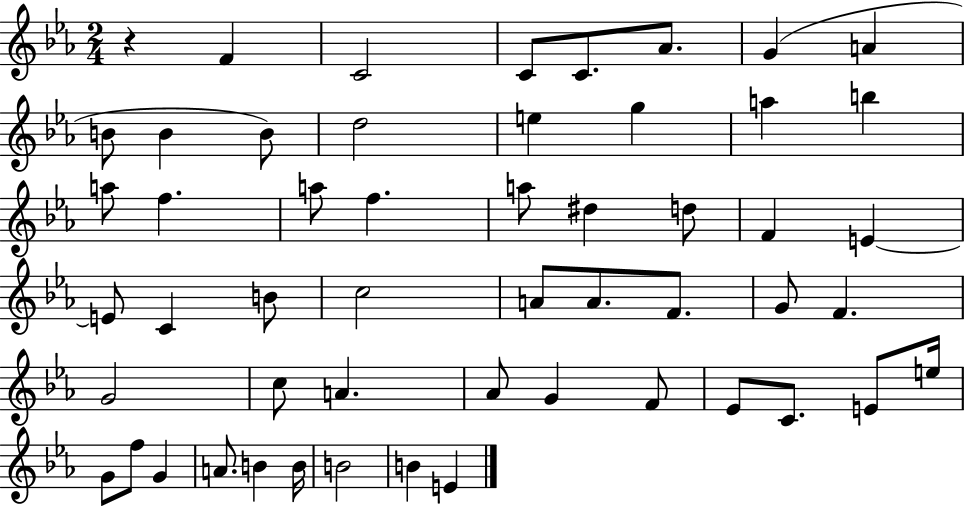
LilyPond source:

{
  \clef treble
  \numericTimeSignature
  \time 2/4
  \key ees \major
  r4 f'4 | c'2 | c'8 c'8. aes'8. | g'4( a'4 | \break b'8 b'4 b'8) | d''2 | e''4 g''4 | a''4 b''4 | \break a''8 f''4. | a''8 f''4. | a''8 dis''4 d''8 | f'4 e'4~ | \break e'8 c'4 b'8 | c''2 | a'8 a'8. f'8. | g'8 f'4. | \break g'2 | c''8 a'4. | aes'8 g'4 f'8 | ees'8 c'8. e'8 e''16 | \break g'8 f''8 g'4 | a'8. b'4 b'16 | b'2 | b'4 e'4 | \break \bar "|."
}